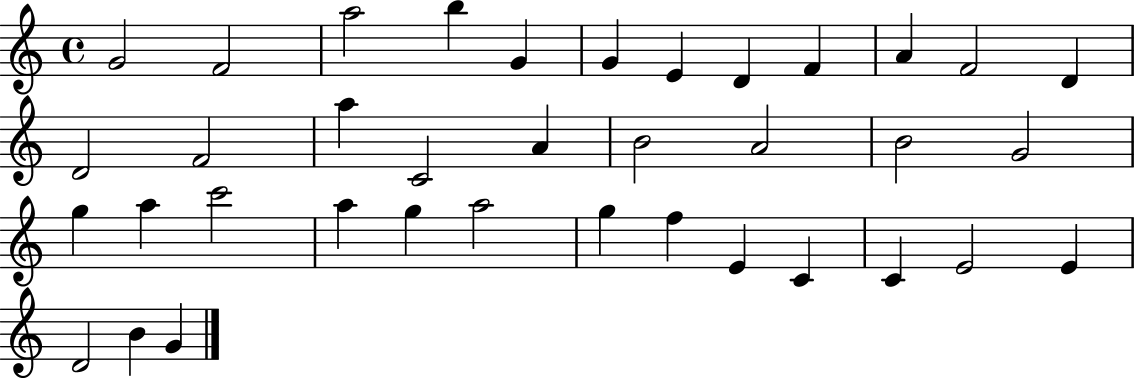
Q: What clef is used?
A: treble